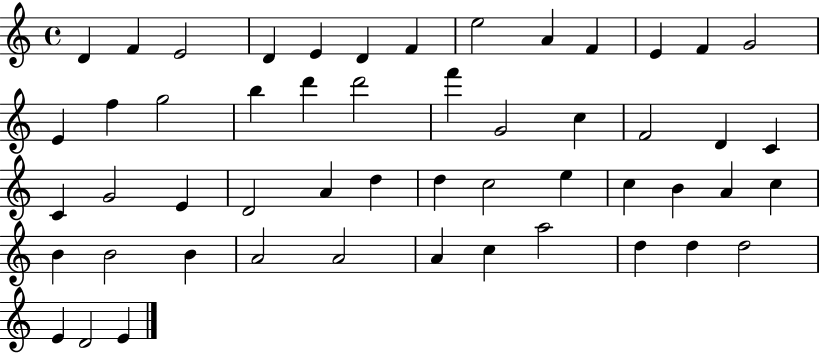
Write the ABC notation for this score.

X:1
T:
M:C
L:1/8
K:C
D2 F2 E4 | D2 E2 D2 F2 | e4 A2 F2 | E2 F2 G4 |
E2 f2 g4 | b2 d'2 d'4 | f'2 G4 c2 | F4 D2 C2 |
C2 G4 E2 | D4 A2 d2 | d2 c4 e2 | c2 B2 A2 c2 |
B2 B4 B2 | A4 A4 | A2 c2 a4 | d2 d2 d4 |
E2 D4 E2 |]